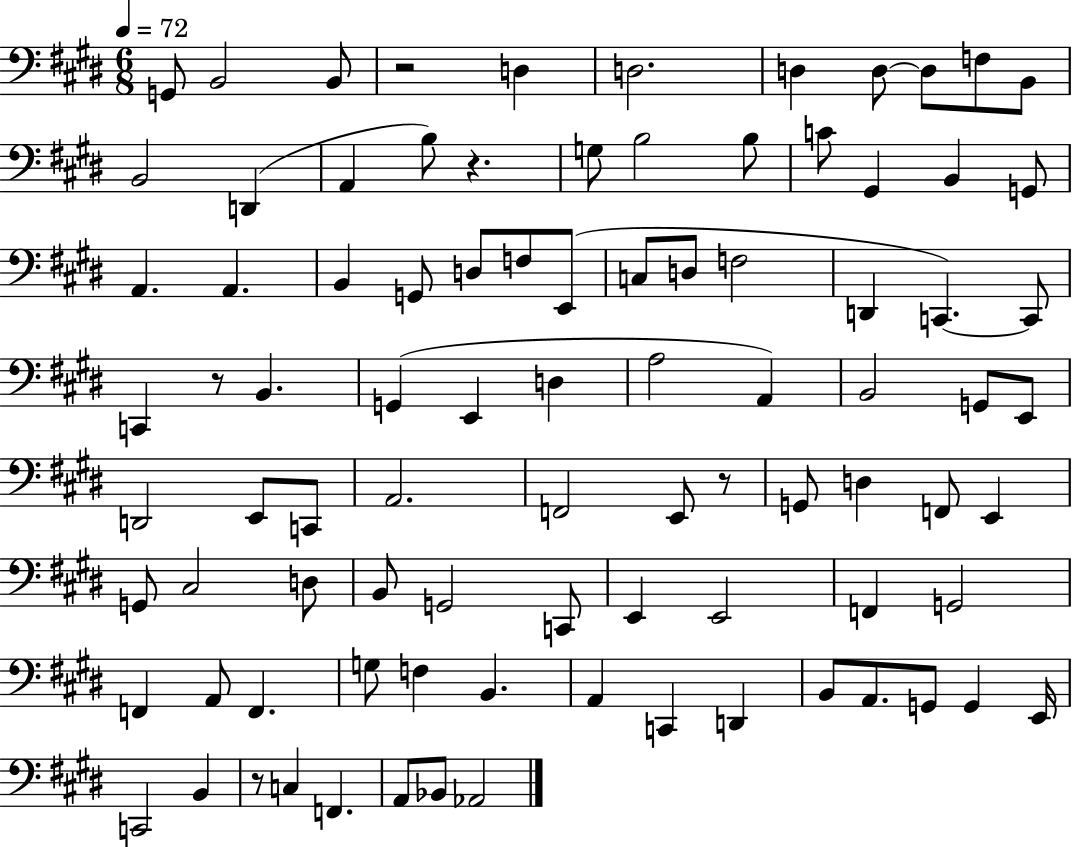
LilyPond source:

{
  \clef bass
  \numericTimeSignature
  \time 6/8
  \key e \major
  \tempo 4 = 72
  g,8 b,2 b,8 | r2 d4 | d2. | d4 d8~ d8 f8 b,8 | \break b,2 d,4( | a,4 b8) r4. | g8 b2 b8 | c'8 gis,4 b,4 g,8 | \break a,4. a,4. | b,4 g,8 d8 f8 e,8( | c8 d8 f2 | d,4 c,4.~) c,8 | \break c,4 r8 b,4. | g,4( e,4 d4 | a2 a,4) | b,2 g,8 e,8 | \break d,2 e,8 c,8 | a,2. | f,2 e,8 r8 | g,8 d4 f,8 e,4 | \break g,8 cis2 d8 | b,8 g,2 c,8 | e,4 e,2 | f,4 g,2 | \break f,4 a,8 f,4. | g8 f4 b,4. | a,4 c,4 d,4 | b,8 a,8. g,8 g,4 e,16 | \break c,2 b,4 | r8 c4 f,4. | a,8 bes,8 aes,2 | \bar "|."
}